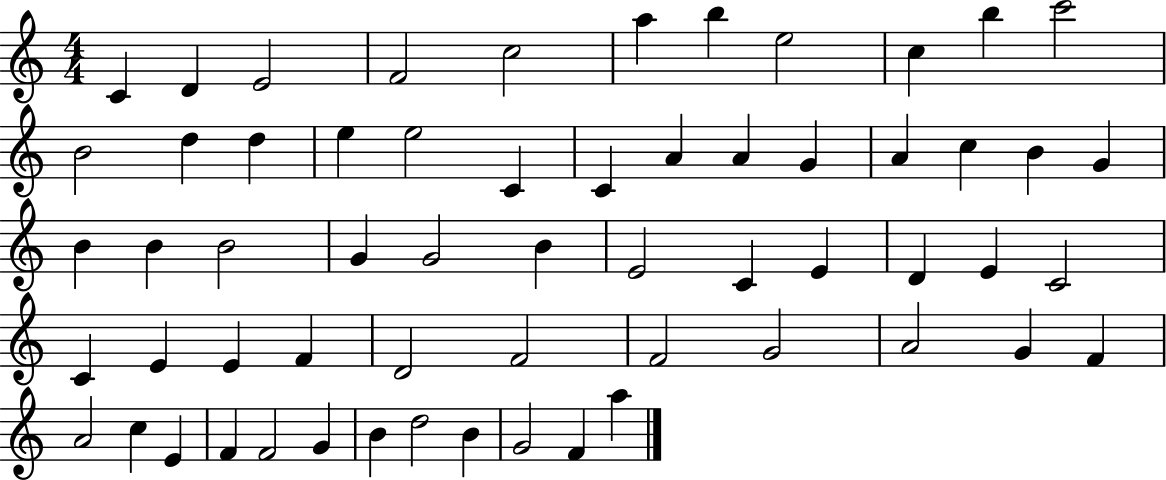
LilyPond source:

{
  \clef treble
  \numericTimeSignature
  \time 4/4
  \key c \major
  c'4 d'4 e'2 | f'2 c''2 | a''4 b''4 e''2 | c''4 b''4 c'''2 | \break b'2 d''4 d''4 | e''4 e''2 c'4 | c'4 a'4 a'4 g'4 | a'4 c''4 b'4 g'4 | \break b'4 b'4 b'2 | g'4 g'2 b'4 | e'2 c'4 e'4 | d'4 e'4 c'2 | \break c'4 e'4 e'4 f'4 | d'2 f'2 | f'2 g'2 | a'2 g'4 f'4 | \break a'2 c''4 e'4 | f'4 f'2 g'4 | b'4 d''2 b'4 | g'2 f'4 a''4 | \break \bar "|."
}